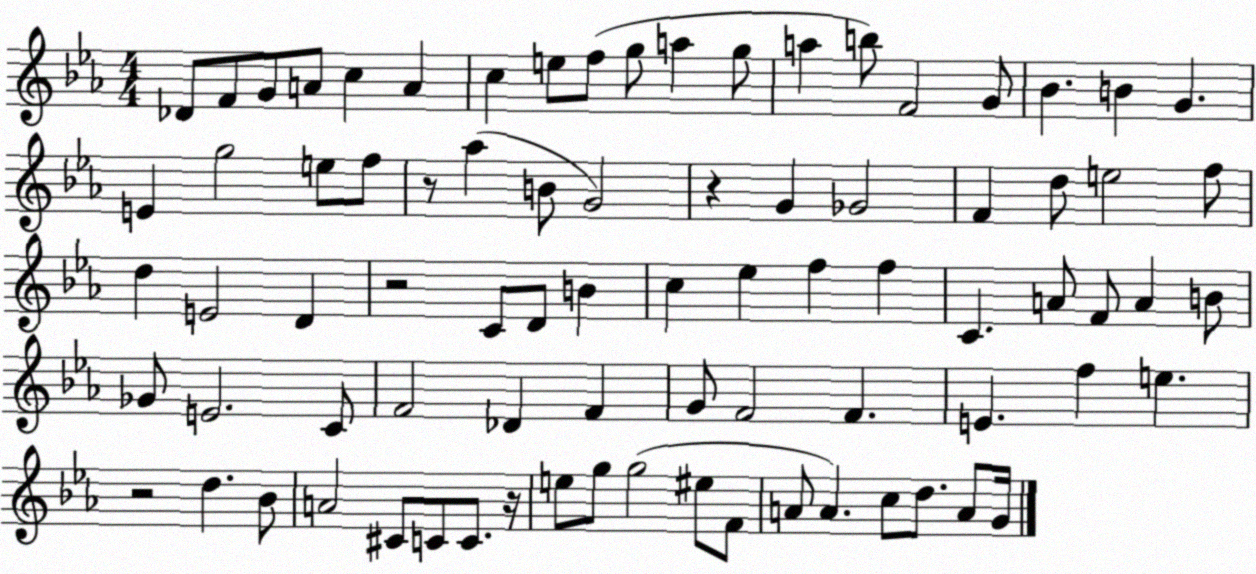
X:1
T:
M:4/4
L:1/8
K:Eb
_D F G =A c2 =A2 | c2 =e (f g =a2 g | =a2 =b) F4 G | B3 =B2 G3 |
=E2 g4 =e f | z (a2 =B G4) | z2 G2 _G4 | F2 d =e4 f |
d2 =E4 D2 | z4 C D =B2 | c2 e2 f2 f2 | C3 =A F =A2 =B |
_G =E6 C | F4 _D2 F2 | G F4 F3 | =E3 f2 =e3 |
z4 d3 B | =A4 ^C =C =C3/2 z/2 | =e g (g4 ^e F | =A =A3) c d3/2 =A G/2 |]